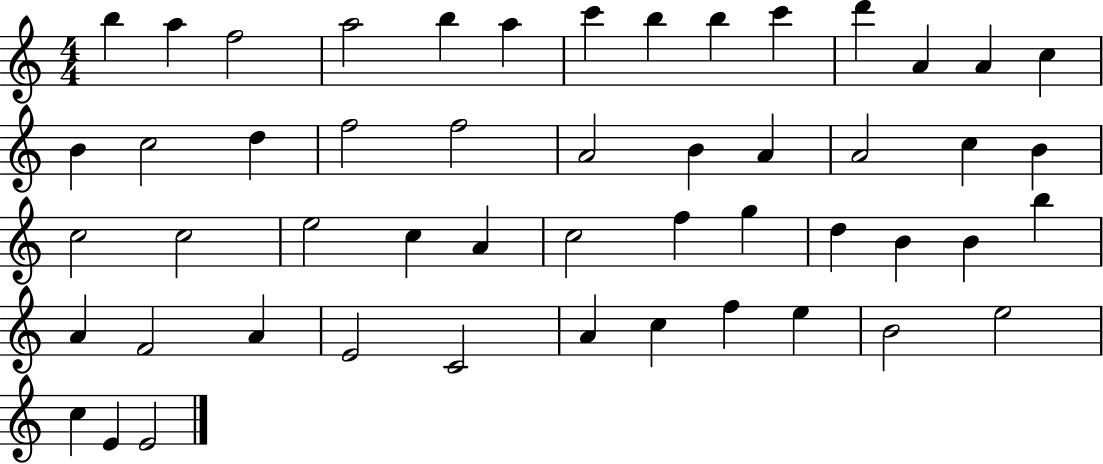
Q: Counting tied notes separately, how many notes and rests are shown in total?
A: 51